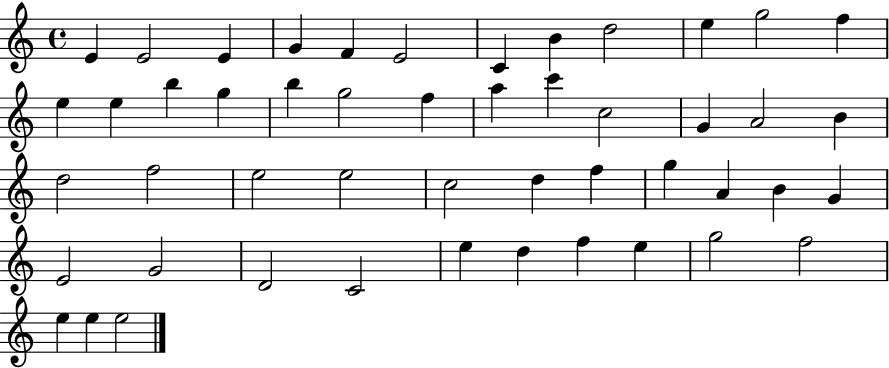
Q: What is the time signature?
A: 4/4